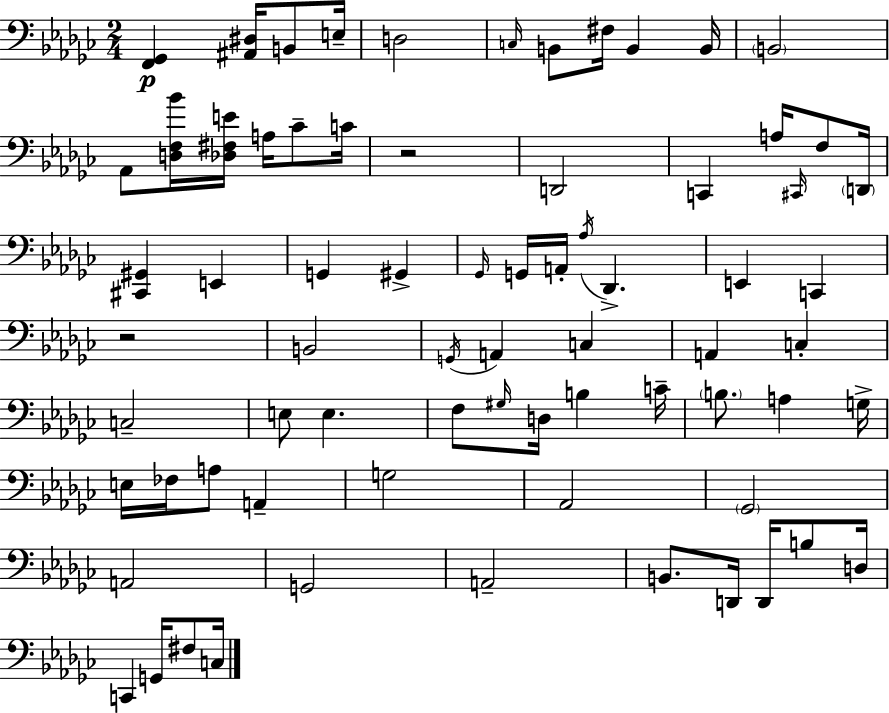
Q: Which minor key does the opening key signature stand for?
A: Eb minor